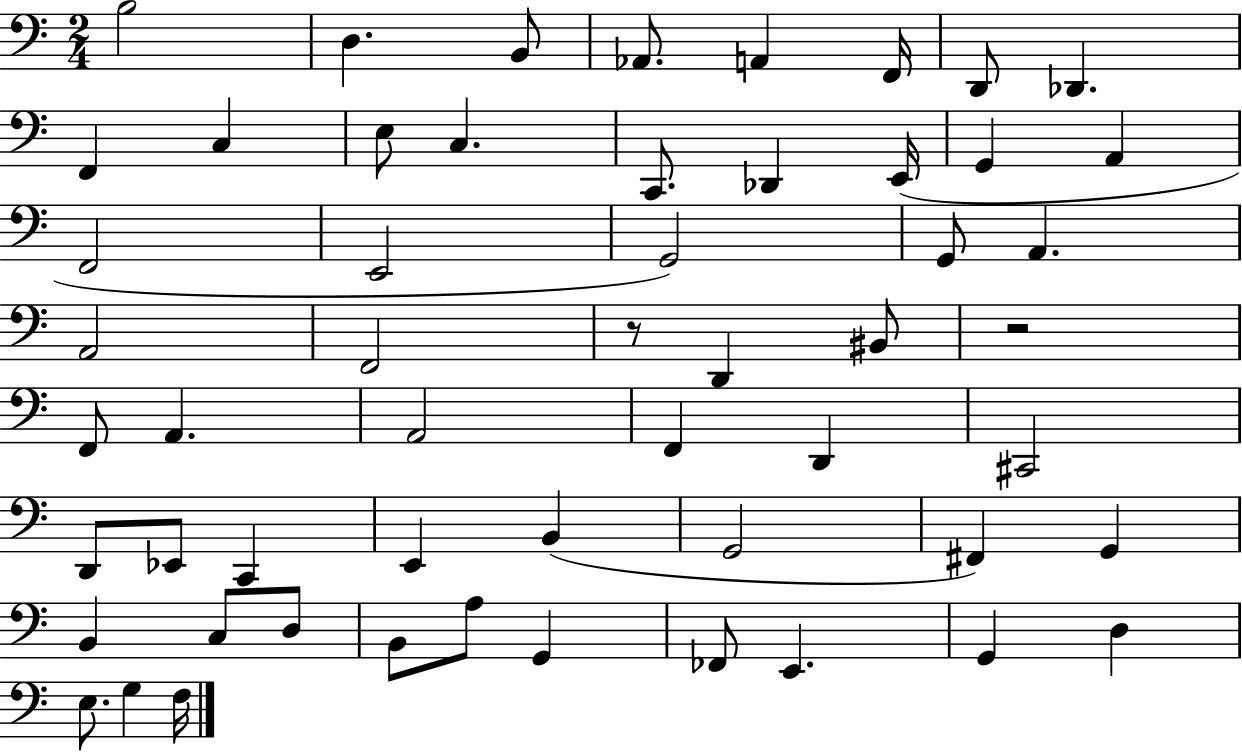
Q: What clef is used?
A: bass